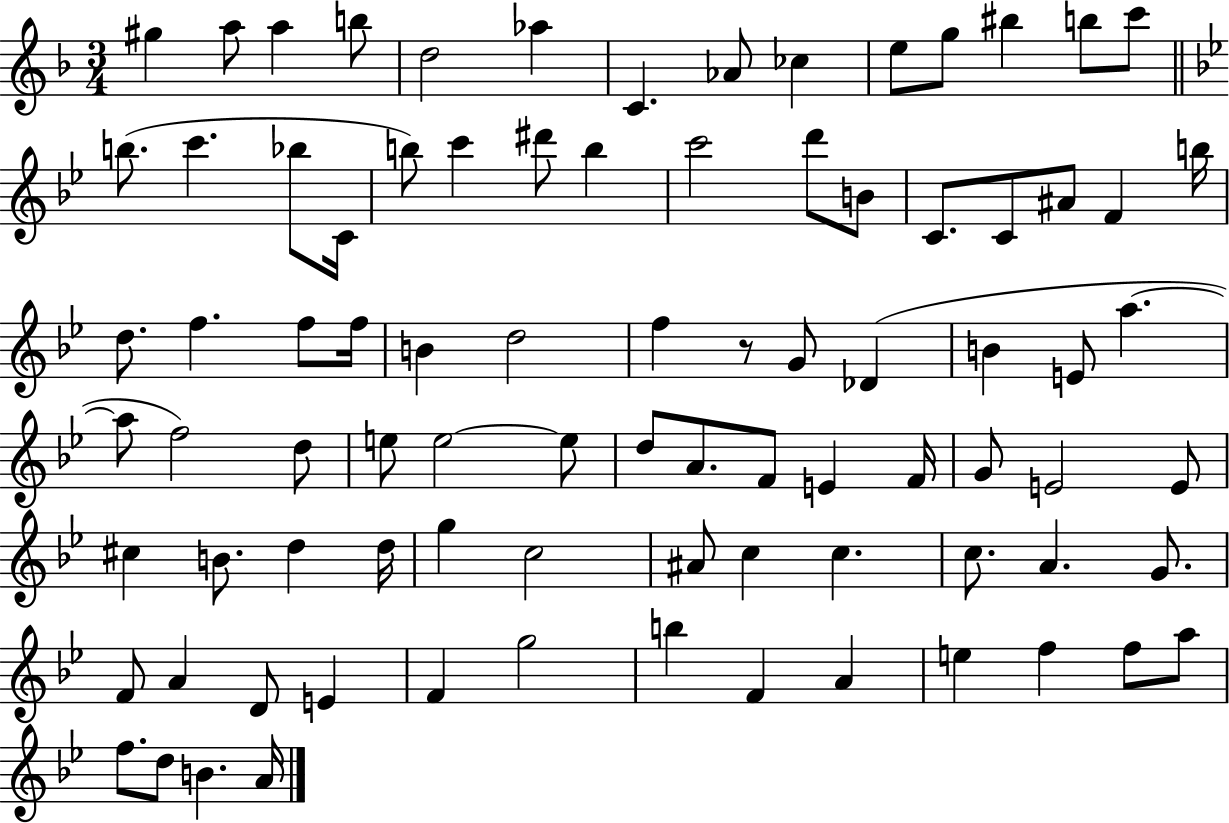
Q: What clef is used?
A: treble